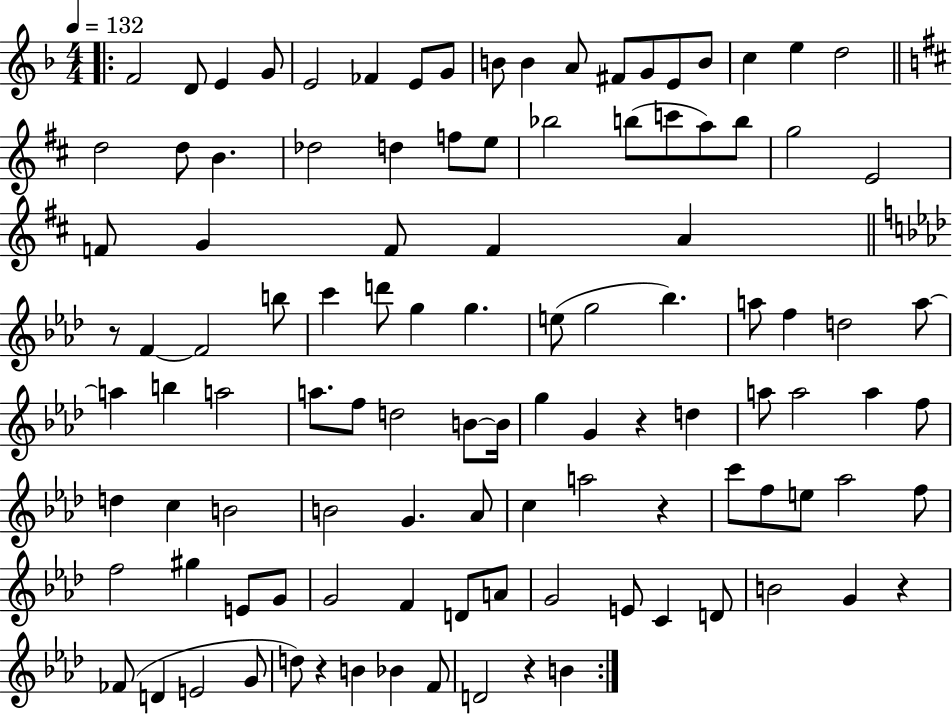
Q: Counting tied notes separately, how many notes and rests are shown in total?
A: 109